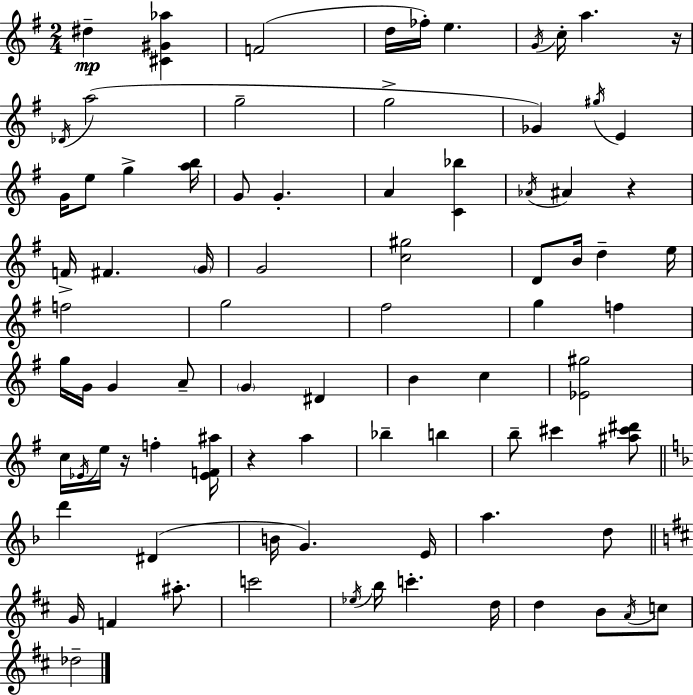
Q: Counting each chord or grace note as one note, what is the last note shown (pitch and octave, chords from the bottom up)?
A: Db5